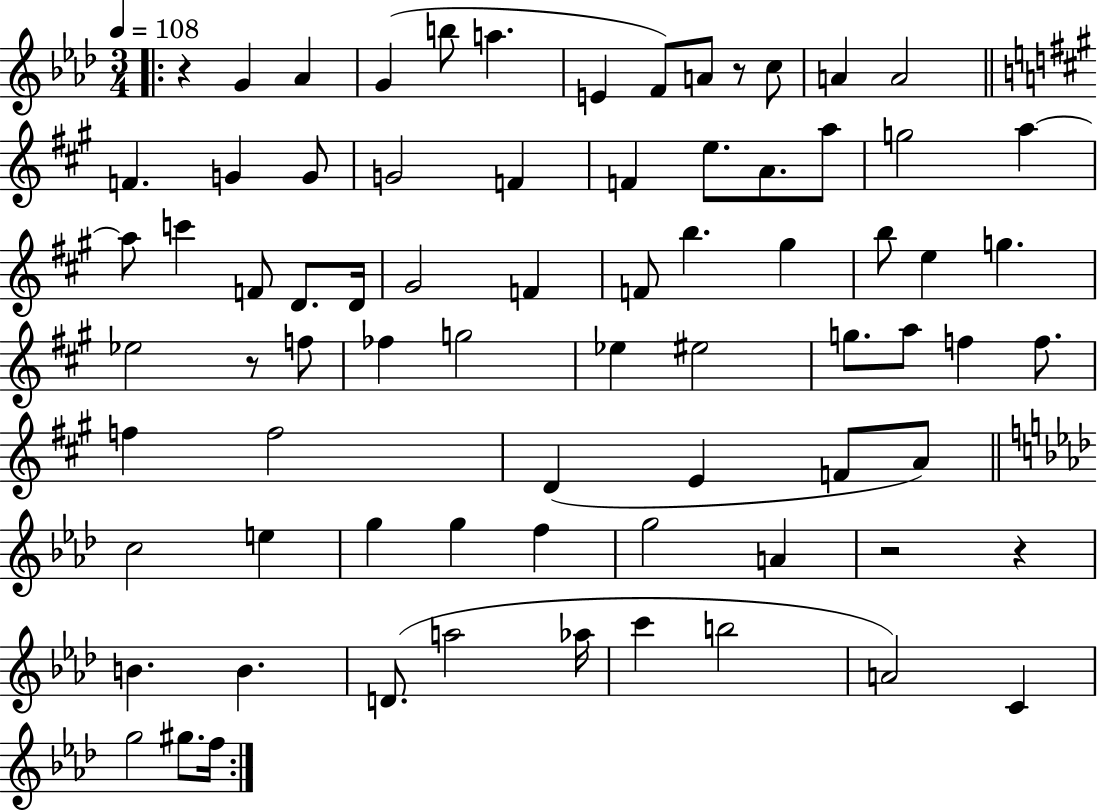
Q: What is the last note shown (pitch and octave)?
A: F5